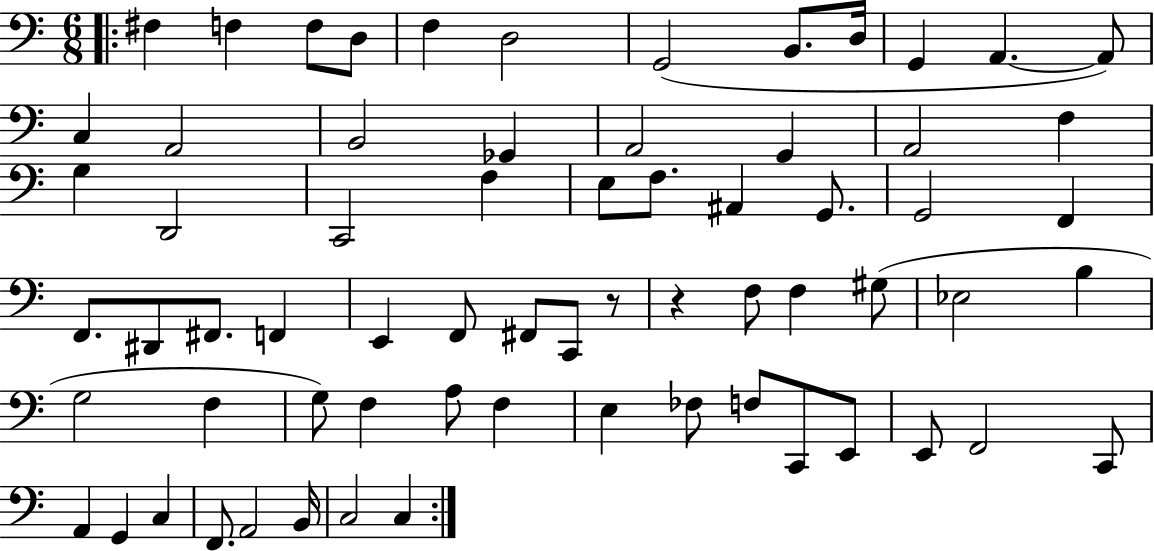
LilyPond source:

{
  \clef bass
  \numericTimeSignature
  \time 6/8
  \key c \major
  \repeat volta 2 { \bar ".|:" fis4 f4 f8 d8 | f4 d2 | g,2( b,8. d16 | g,4 a,4.~ a,8) | \break c4 a,2 | b,2 ges,4 | a,2 g,4 | a,2 f4 | \break g4 d,2 | c,2 f4 | e8 f8. ais,4 g,8. | g,2 f,4 | \break f,8. dis,8 fis,8. f,4 | e,4 f,8 fis,8 c,8 r8 | r4 f8 f4 gis8( | ees2 b4 | \break g2 f4 | g8) f4 a8 f4 | e4 fes8 f8 c,8 e,8 | e,8 f,2 c,8 | \break a,4 g,4 c4 | f,8. a,2 b,16 | c2 c4 | }
}